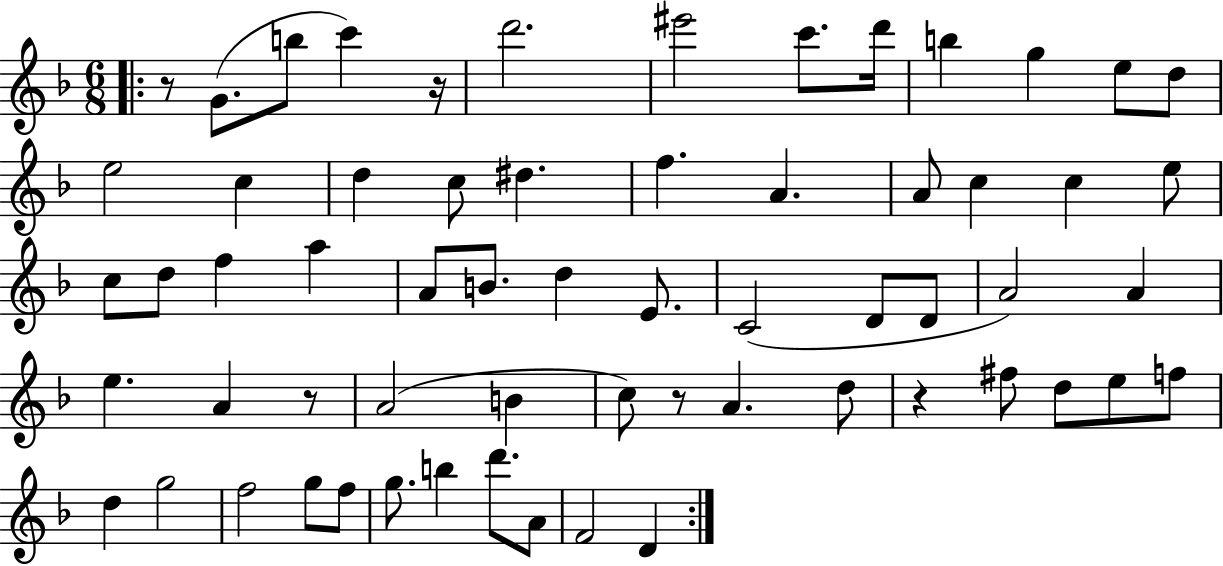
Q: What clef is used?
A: treble